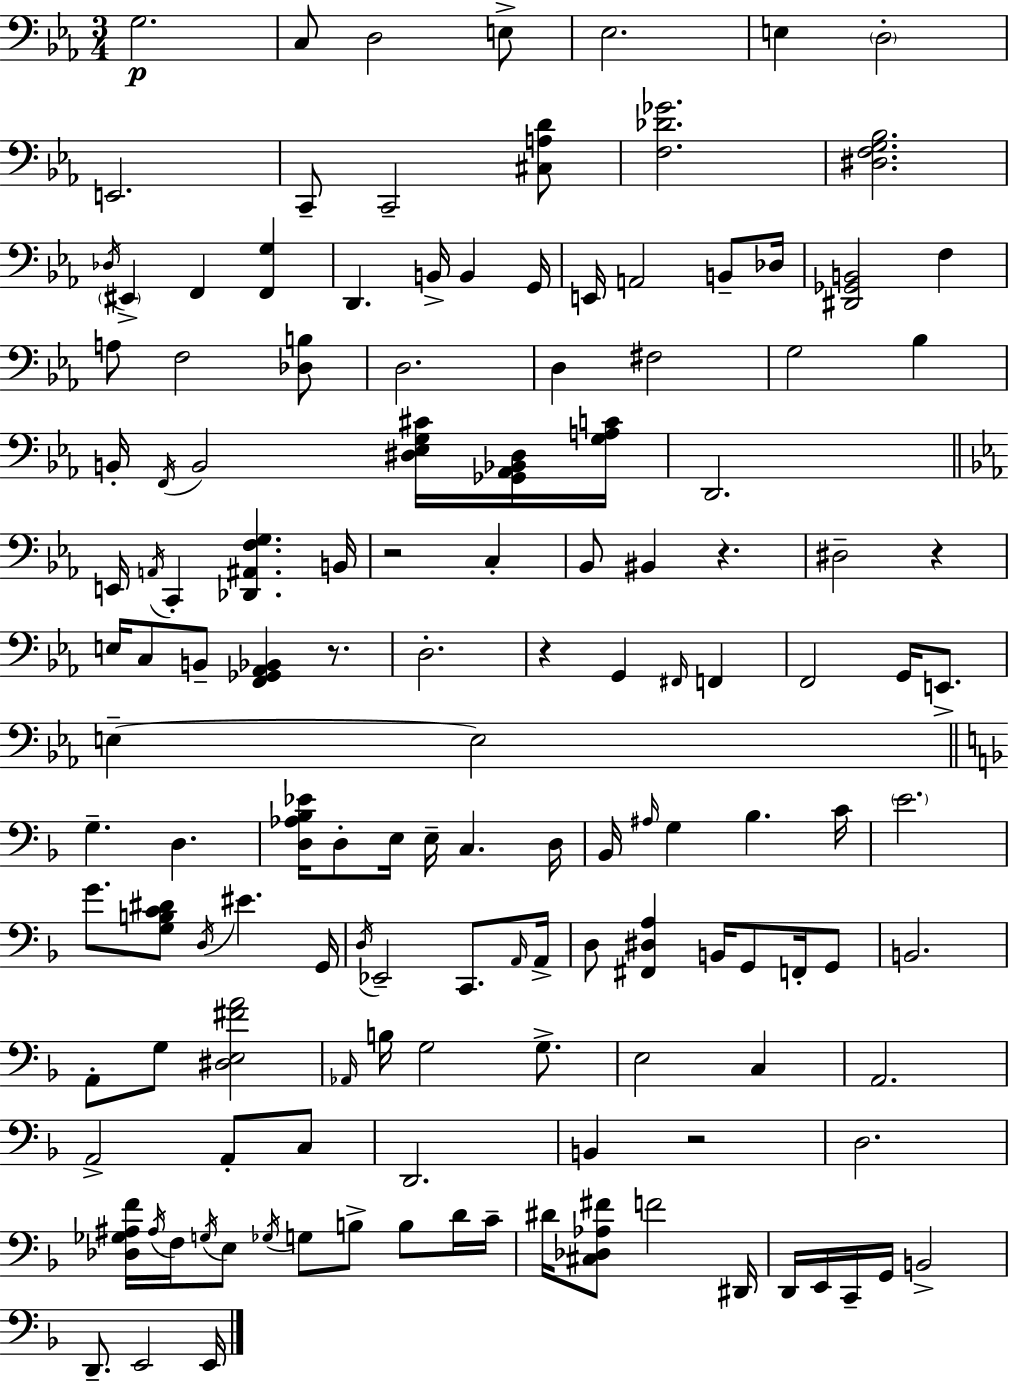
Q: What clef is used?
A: bass